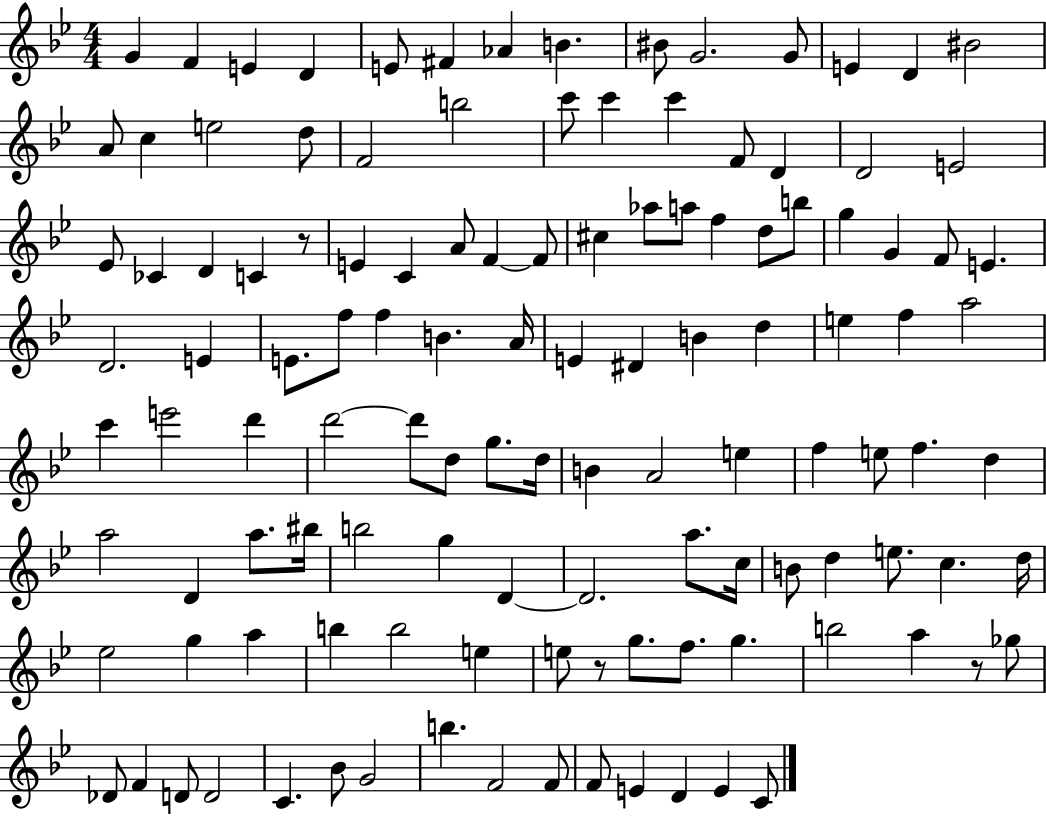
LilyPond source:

{
  \clef treble
  \numericTimeSignature
  \time 4/4
  \key bes \major
  g'4 f'4 e'4 d'4 | e'8 fis'4 aes'4 b'4. | bis'8 g'2. g'8 | e'4 d'4 bis'2 | \break a'8 c''4 e''2 d''8 | f'2 b''2 | c'''8 c'''4 c'''4 f'8 d'4 | d'2 e'2 | \break ees'8 ces'4 d'4 c'4 r8 | e'4 c'4 a'8 f'4~ f'8 | cis''4 aes''8 a''8 f''4 d''8 b''8 | g''4 g'4 f'8 e'4. | \break d'2. e'4 | e'8. f''8 f''4 b'4. a'16 | e'4 dis'4 b'4 d''4 | e''4 f''4 a''2 | \break c'''4 e'''2 d'''4 | d'''2~ d'''8 d''8 g''8. d''16 | b'4 a'2 e''4 | f''4 e''8 f''4. d''4 | \break a''2 d'4 a''8. bis''16 | b''2 g''4 d'4~ | d'2. a''8. c''16 | b'8 d''4 e''8. c''4. d''16 | \break ees''2 g''4 a''4 | b''4 b''2 e''4 | e''8 r8 g''8. f''8. g''4. | b''2 a''4 r8 ges''8 | \break des'8 f'4 d'8 d'2 | c'4. bes'8 g'2 | b''4. f'2 f'8 | f'8 e'4 d'4 e'4 c'8 | \break \bar "|."
}